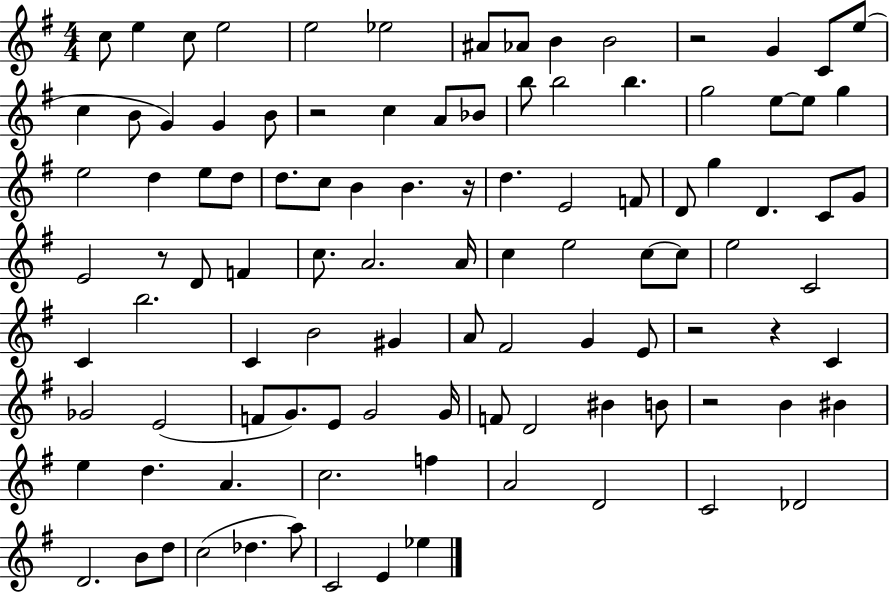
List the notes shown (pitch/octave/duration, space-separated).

C5/e E5/q C5/e E5/h E5/h Eb5/h A#4/e Ab4/e B4/q B4/h R/h G4/q C4/e E5/e C5/q B4/e G4/q G4/q B4/e R/h C5/q A4/e Bb4/e B5/e B5/h B5/q. G5/h E5/e E5/e G5/q E5/h D5/q E5/e D5/e D5/e. C5/e B4/q B4/q. R/s D5/q. E4/h F4/e D4/e G5/q D4/q. C4/e G4/e E4/h R/e D4/e F4/q C5/e. A4/h. A4/s C5/q E5/h C5/e C5/e E5/h C4/h C4/q B5/h. C4/q B4/h G#4/q A4/e F#4/h G4/q E4/e R/h R/q C4/q Gb4/h E4/h F4/e G4/e. E4/e G4/h G4/s F4/e D4/h B#4/q B4/e R/h B4/q B#4/q E5/q D5/q. A4/q. C5/h. F5/q A4/h D4/h C4/h Db4/h D4/h. B4/e D5/e C5/h Db5/q. A5/e C4/h E4/q Eb5/q